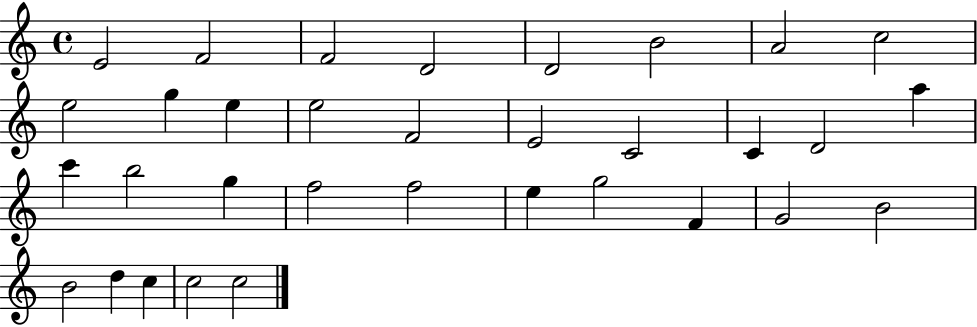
E4/h F4/h F4/h D4/h D4/h B4/h A4/h C5/h E5/h G5/q E5/q E5/h F4/h E4/h C4/h C4/q D4/h A5/q C6/q B5/h G5/q F5/h F5/h E5/q G5/h F4/q G4/h B4/h B4/h D5/q C5/q C5/h C5/h